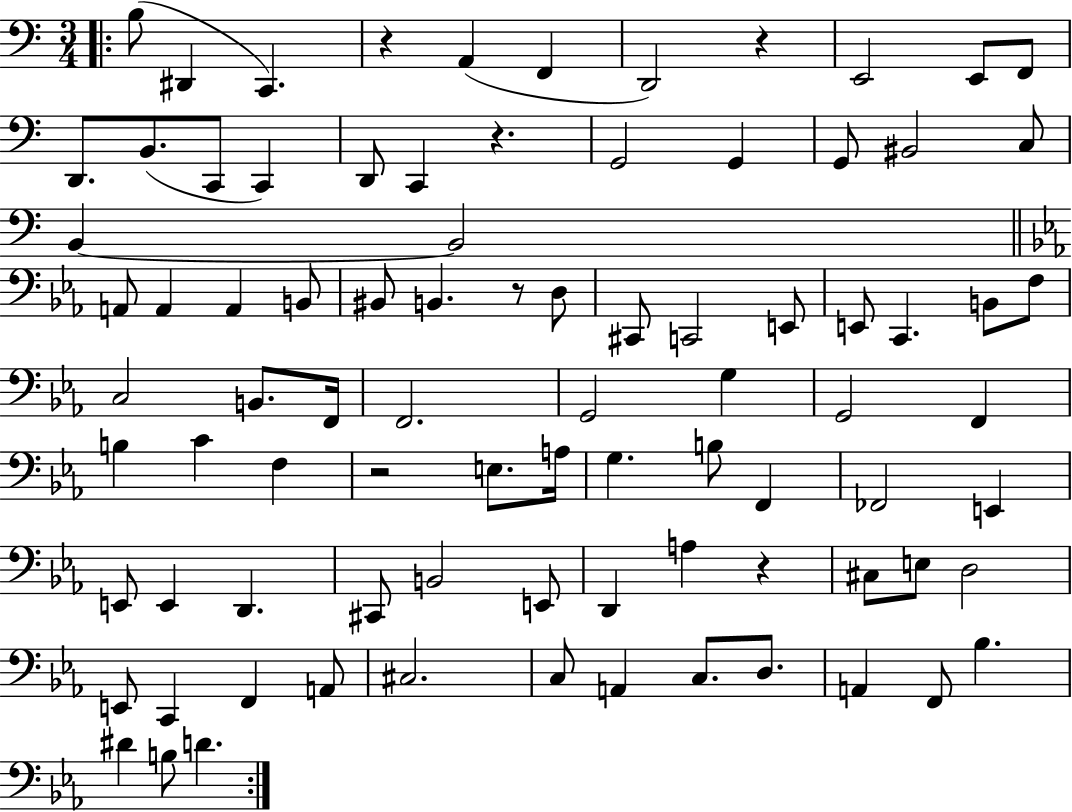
B3/e D#2/q C2/q. R/q A2/q F2/q D2/h R/q E2/h E2/e F2/e D2/e. B2/e. C2/e C2/q D2/e C2/q R/q. G2/h G2/q G2/e B#2/h C3/e B2/q B2/h A2/e A2/q A2/q B2/e B#2/e B2/q. R/e D3/e C#2/e C2/h E2/e E2/e C2/q. B2/e F3/e C3/h B2/e. F2/s F2/h. G2/h G3/q G2/h F2/q B3/q C4/q F3/q R/h E3/e. A3/s G3/q. B3/e F2/q Fb2/h E2/q E2/e E2/q D2/q. C#2/e B2/h E2/e D2/q A3/q R/q C#3/e E3/e D3/h E2/e C2/q F2/q A2/e C#3/h. C3/e A2/q C3/e. D3/e. A2/q F2/e Bb3/q. D#4/q B3/e D4/q.